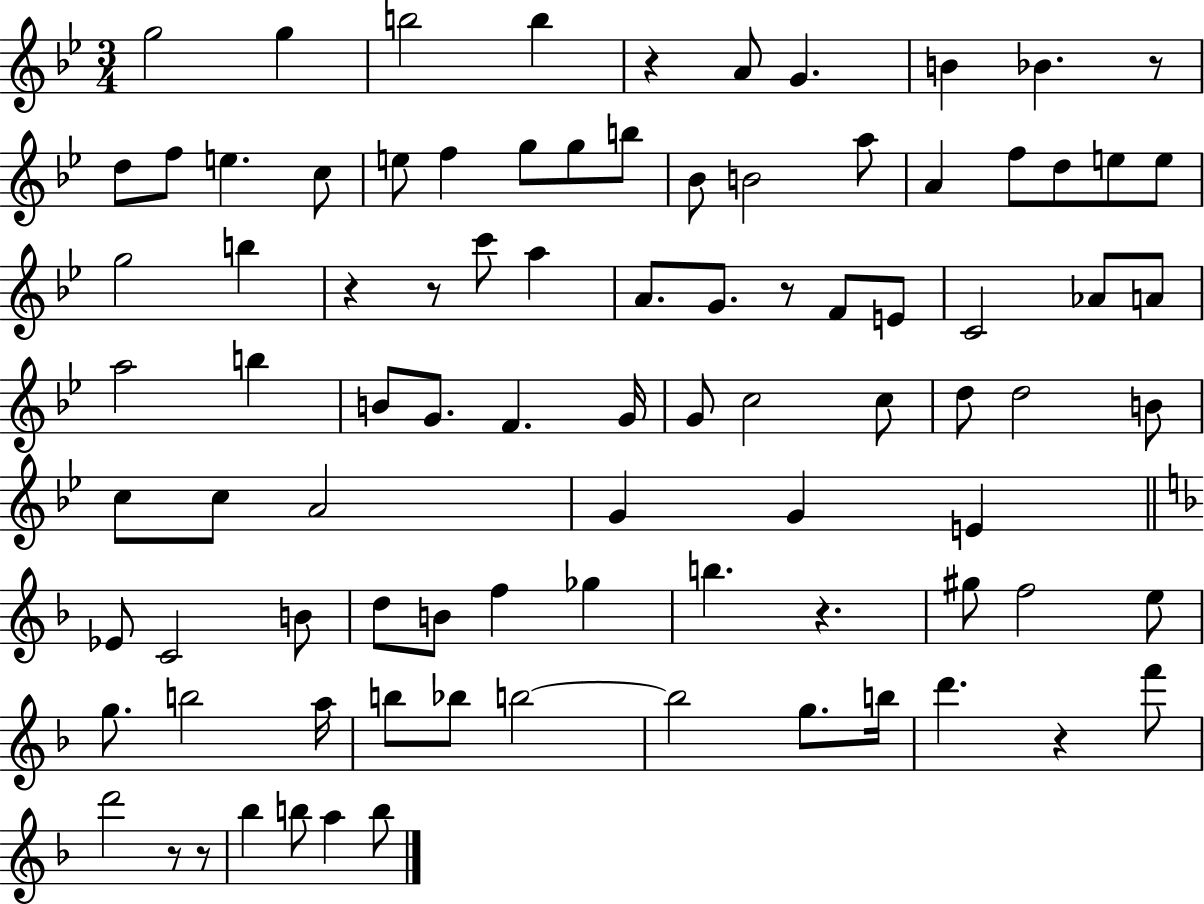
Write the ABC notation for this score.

X:1
T:
M:3/4
L:1/8
K:Bb
g4 g2 | =b4 =b2 | z2 A G3 | =B2 _B3 z |
d f =e3 c | =e f2 g g =b | B =B4 a | A2 f d =e =e |
g4 =b2 | z2 z c' a2 | A3/2 G3/2 z F =E | C4 _A =A |
a4 =b2 | =B G3/2 F3 G/2 | G c4 c | d d4 =B |
c c A4 | G2 G2 =E2 ||
K:F
_E C4 =B | d =B f2 _g2 | =b3 z3 | ^g f4 e |
g3/2 =b4 a/2 | =b _b =b4- | =b4 g3/2 =b/2 | d'3 z2 f' |
d'4 z z | b2 =b a2 =b |]